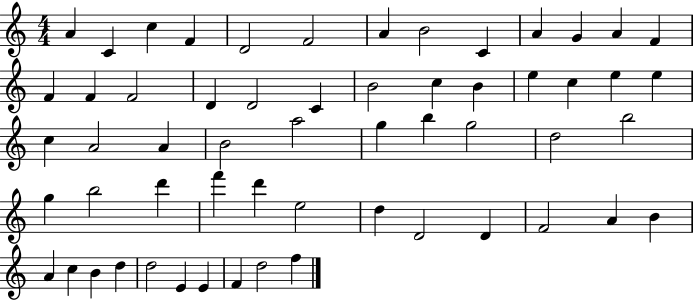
X:1
T:
M:4/4
L:1/8
K:C
A2 C2 c2 F2 | D4 F4 | A2 B4 C2 | A2 G2 A2 F2 |
F2 F2 F4 | D2 D4 C2 | B4 c2 B2 | e2 c2 e2 e2 |
c2 A4 A2 | B4 a4 | g2 b2 g4 | d4 b4 |
g2 b4 d'2 | f'2 d'2 e4 | d2 D4 D2 | F4 A2 B2 |
A2 c2 B2 d2 | d4 E2 E2 | F2 d4 f2 |]